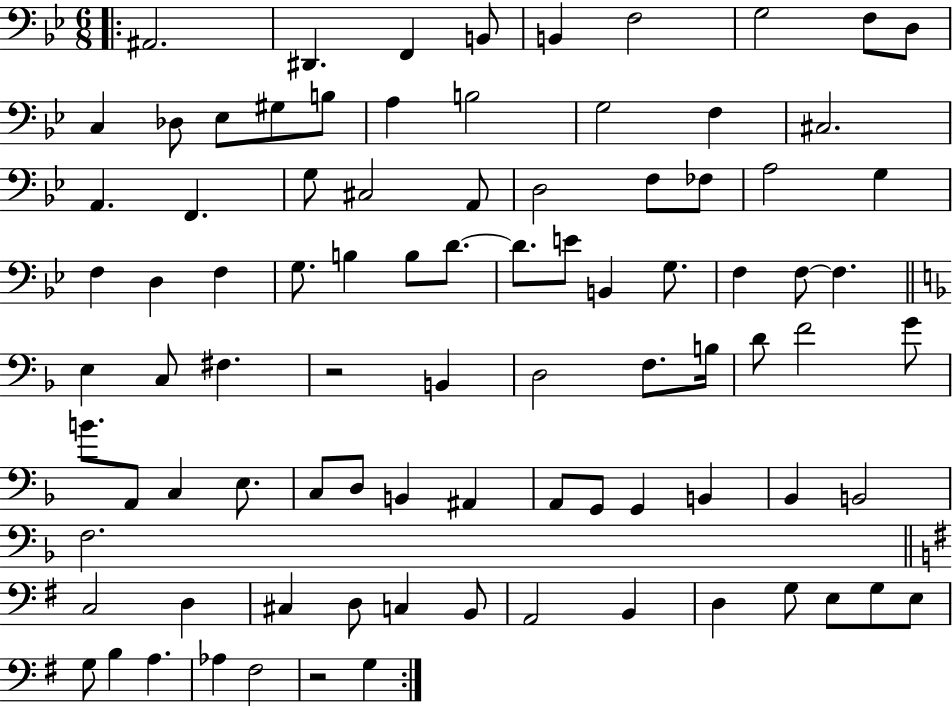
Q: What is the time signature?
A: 6/8